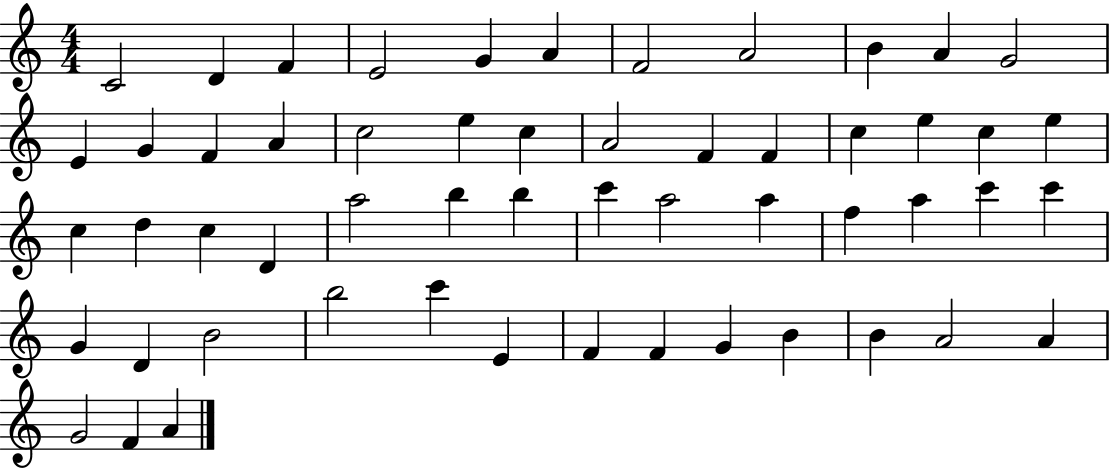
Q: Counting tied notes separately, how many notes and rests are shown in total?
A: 55